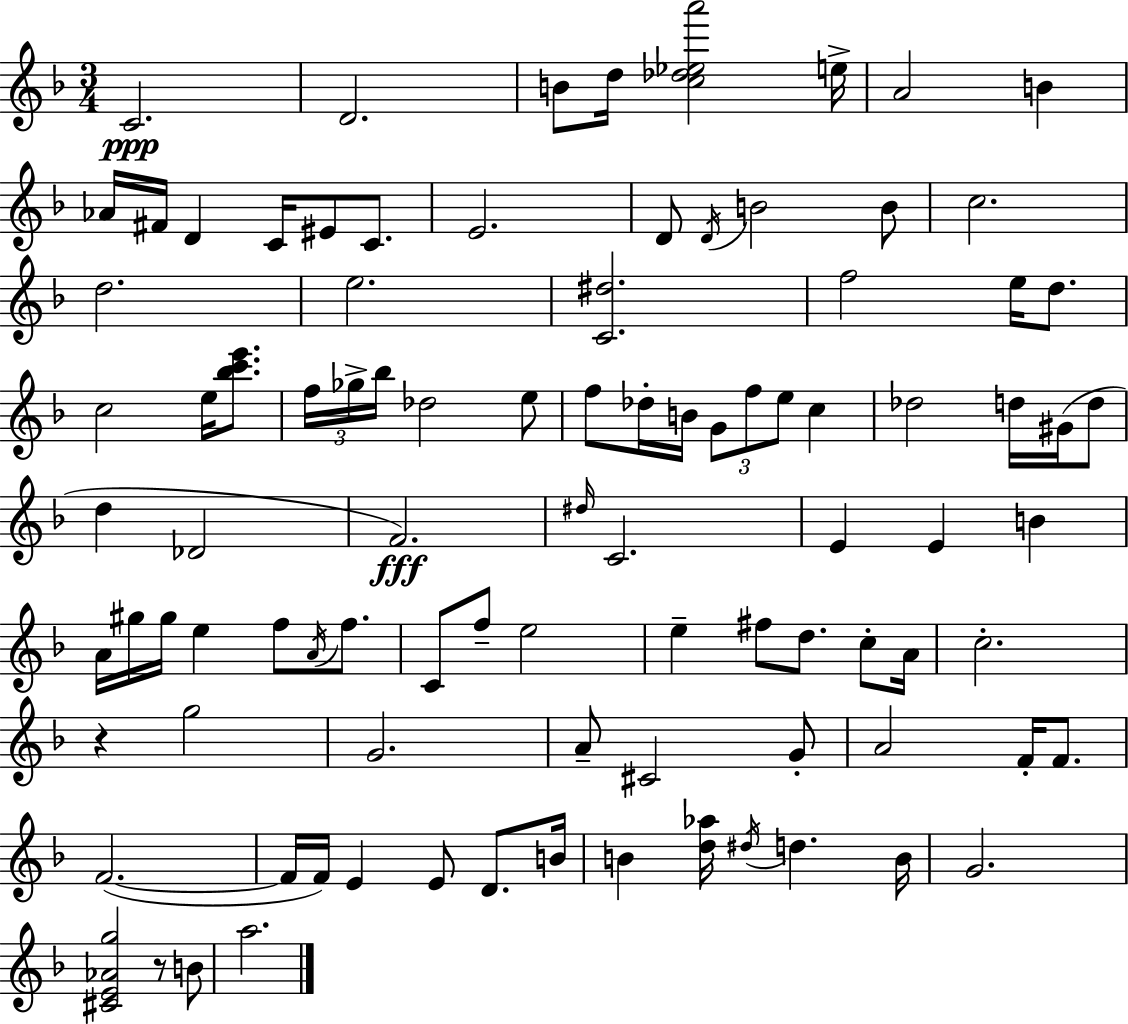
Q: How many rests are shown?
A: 2